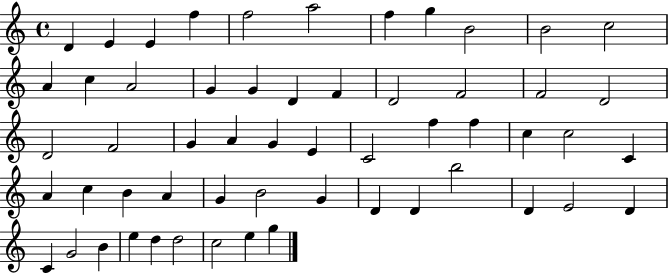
X:1
T:
M:C
L:1/8
K:C
D2 E2 E2 f2 | f4 a4 | f2 g2 B4 | B4 c4 |
A2 c2 A4 | G2 G2 D2 F2 | D4 F4 | F4 D4 |
D4 F4 | G2 A2 G2 E2 | C4 f2 f2 | c2 c4 C2 |
A2 c2 B2 A2 | G2 B4 G2 | D2 D2 b4 | D2 E4 D2 |
C2 G4 B2 | e2 d2 d4 | c4 e2 g2 |]